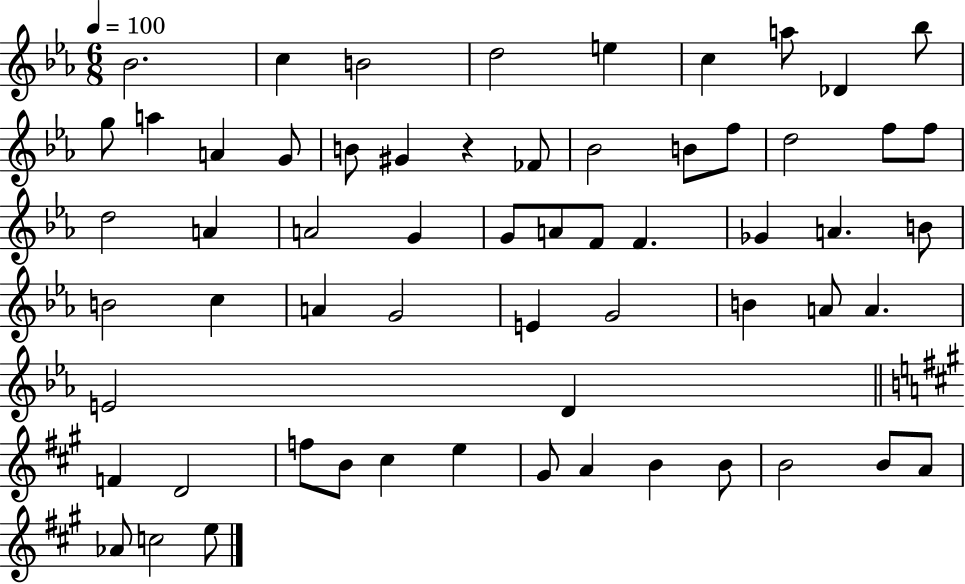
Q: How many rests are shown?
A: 1